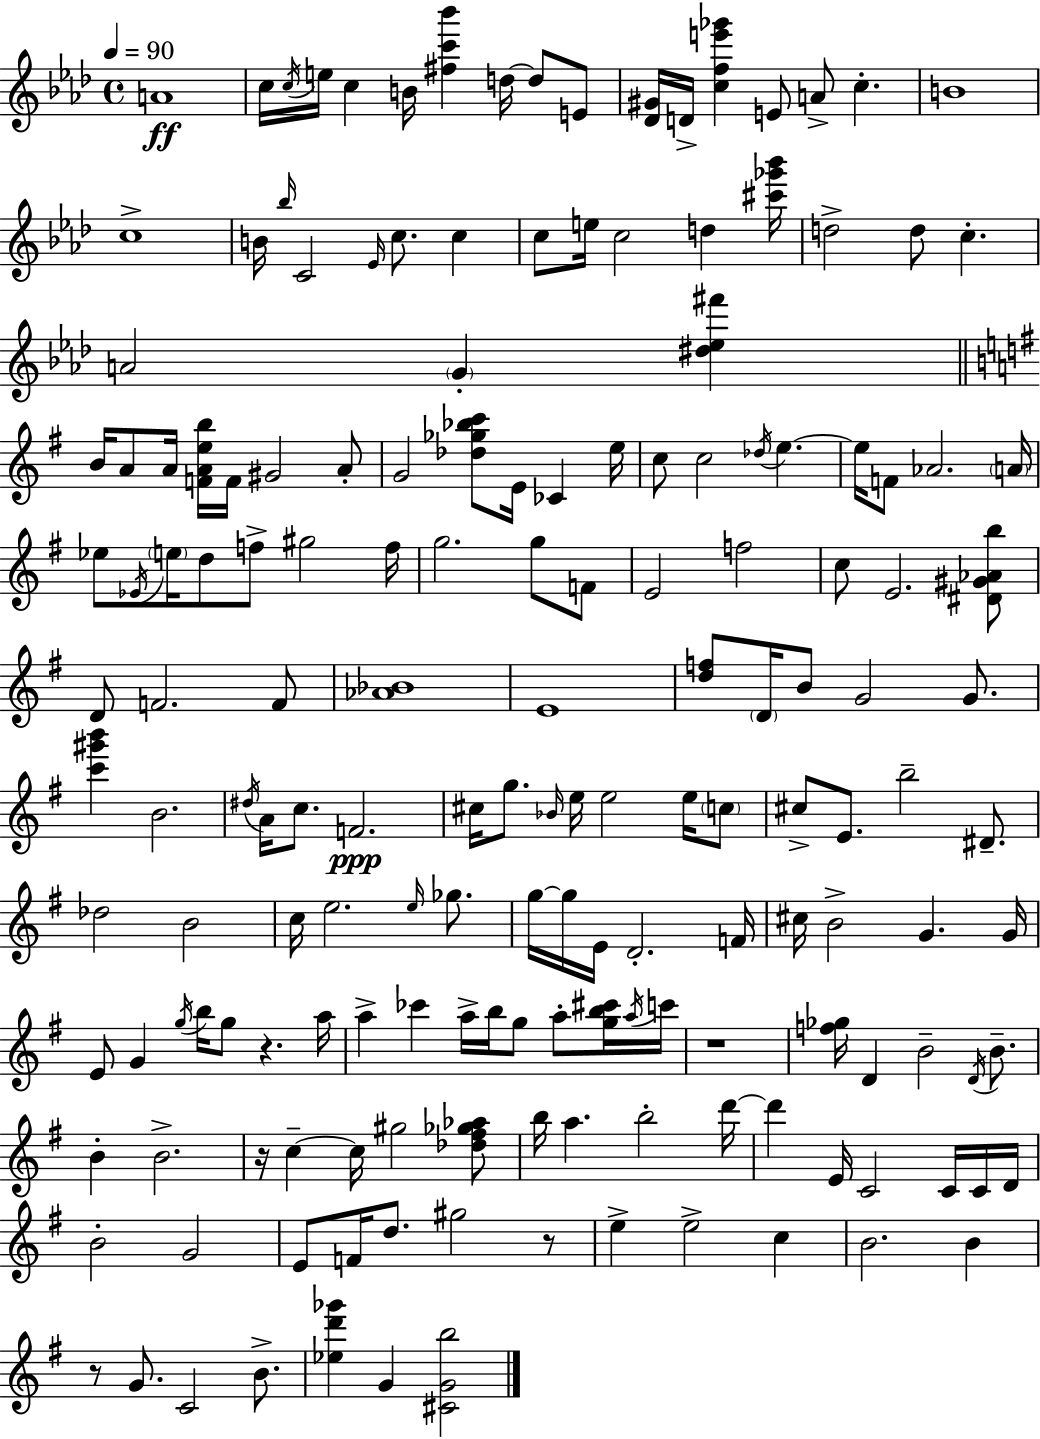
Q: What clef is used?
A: treble